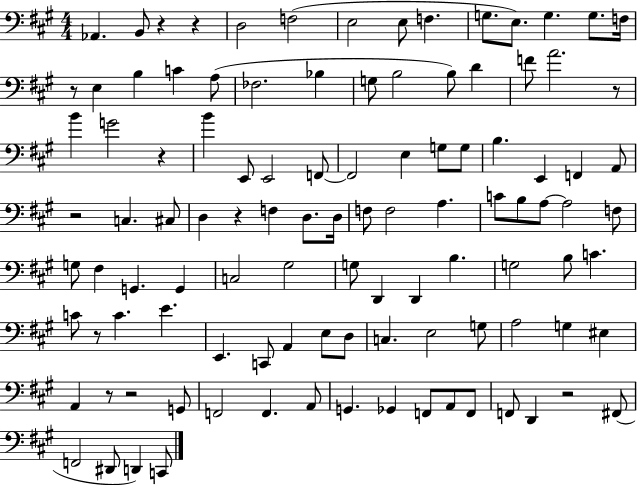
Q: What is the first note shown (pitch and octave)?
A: Ab2